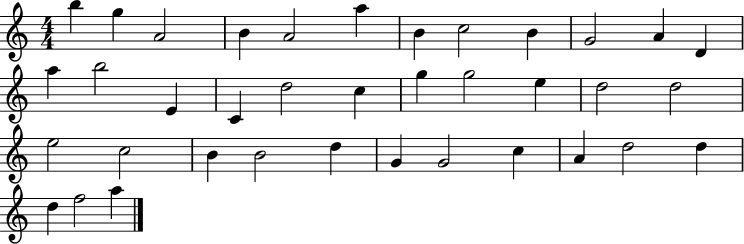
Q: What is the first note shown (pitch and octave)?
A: B5